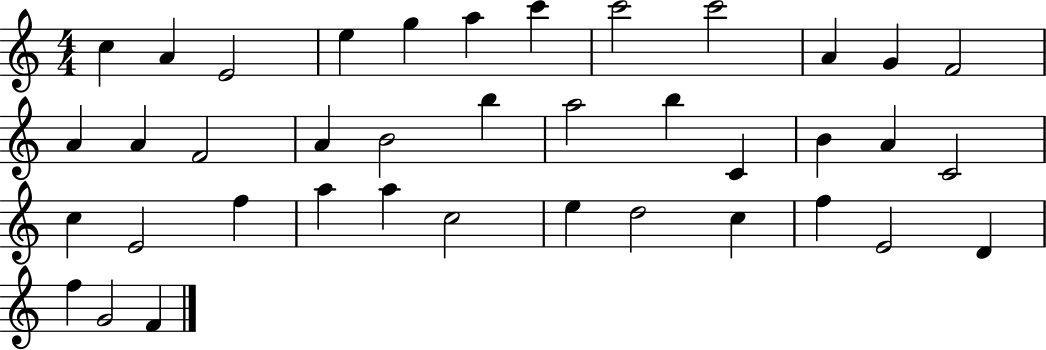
{
  \clef treble
  \numericTimeSignature
  \time 4/4
  \key c \major
  c''4 a'4 e'2 | e''4 g''4 a''4 c'''4 | c'''2 c'''2 | a'4 g'4 f'2 | \break a'4 a'4 f'2 | a'4 b'2 b''4 | a''2 b''4 c'4 | b'4 a'4 c'2 | \break c''4 e'2 f''4 | a''4 a''4 c''2 | e''4 d''2 c''4 | f''4 e'2 d'4 | \break f''4 g'2 f'4 | \bar "|."
}